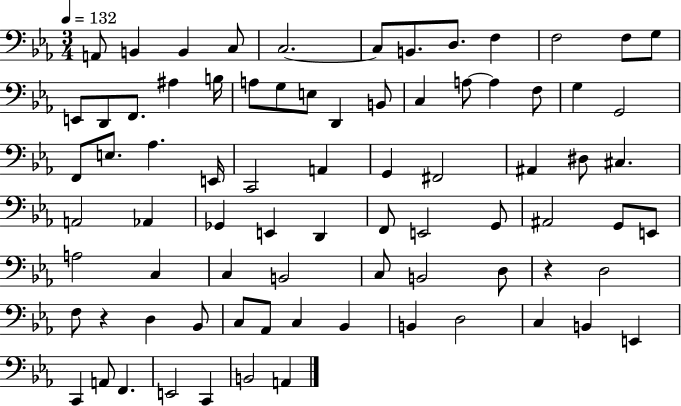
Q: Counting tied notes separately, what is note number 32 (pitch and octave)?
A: E2